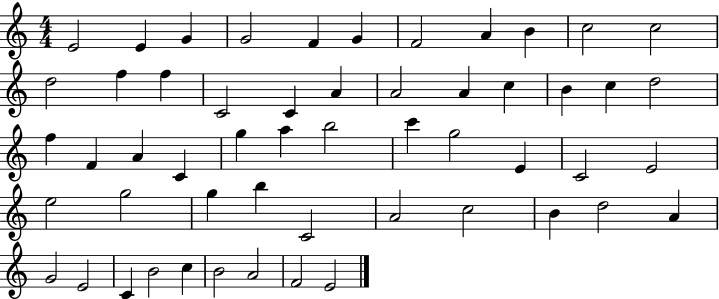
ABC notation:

X:1
T:
M:4/4
L:1/8
K:C
E4 E2 G2 | G4 F2 G2 | F4 A2 B2 | c4 c4 |
d4 f2 f2 | C4 C2 A2 | A4 A2 c2 | B2 c2 d4 |
f2 F2 A2 C2 | g2 a2 b4 | c'2 g4 E2 | C4 E4 |
e4 g4 | g2 b2 C4 | A4 c4 | B2 d4 A2 |
G4 E4 | C2 B4 c2 | B4 A4 | F4 E4 |]